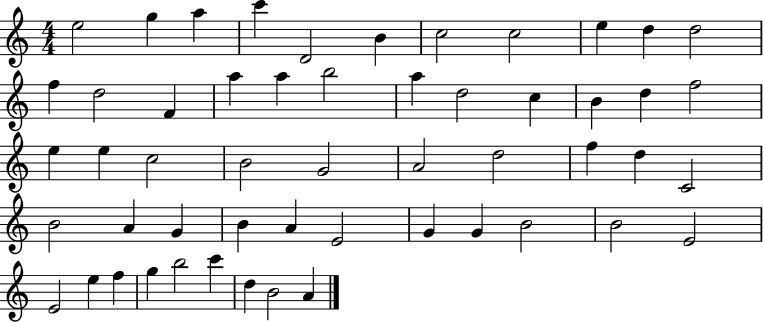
{
  \clef treble
  \numericTimeSignature
  \time 4/4
  \key c \major
  e''2 g''4 a''4 | c'''4 d'2 b'4 | c''2 c''2 | e''4 d''4 d''2 | \break f''4 d''2 f'4 | a''4 a''4 b''2 | a''4 d''2 c''4 | b'4 d''4 f''2 | \break e''4 e''4 c''2 | b'2 g'2 | a'2 d''2 | f''4 d''4 c'2 | \break b'2 a'4 g'4 | b'4 a'4 e'2 | g'4 g'4 b'2 | b'2 e'2 | \break e'2 e''4 f''4 | g''4 b''2 c'''4 | d''4 b'2 a'4 | \bar "|."
}